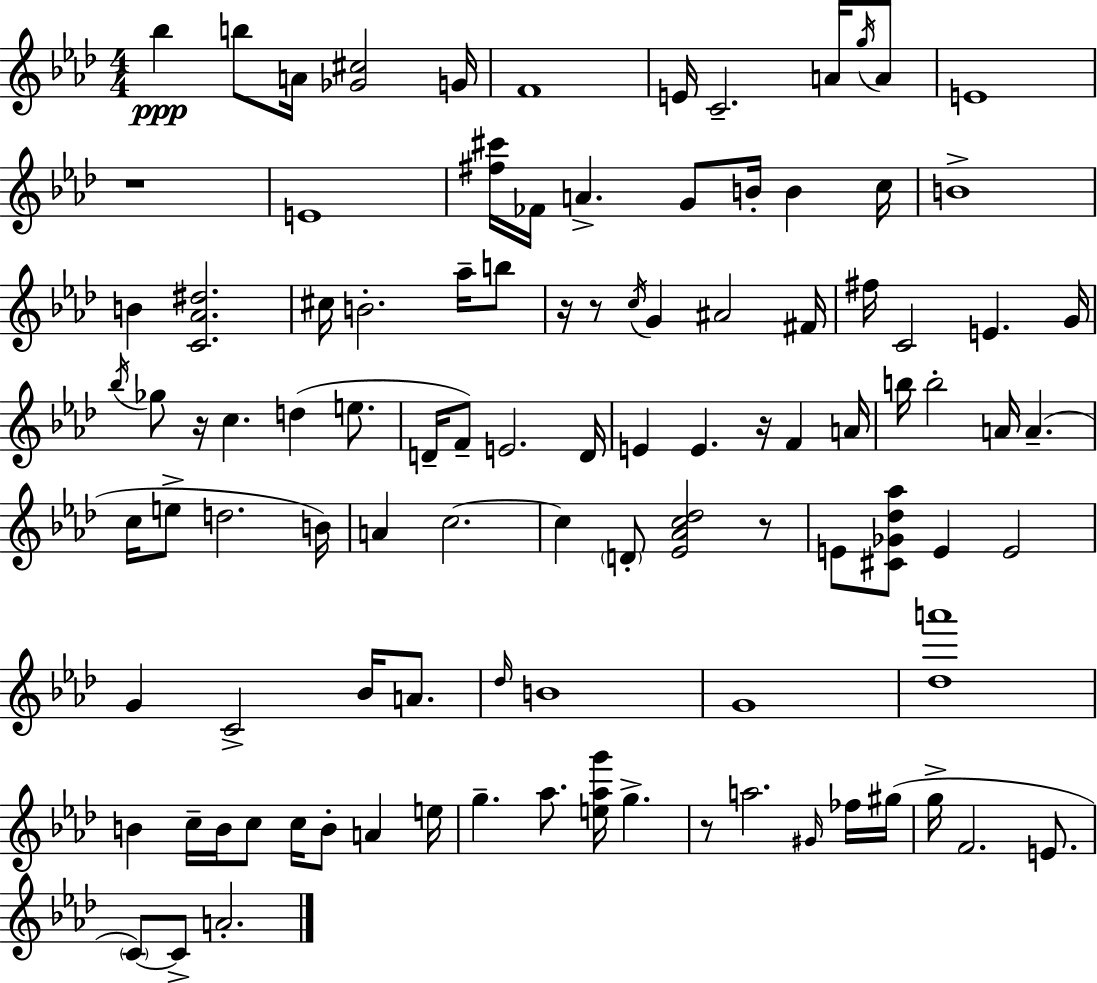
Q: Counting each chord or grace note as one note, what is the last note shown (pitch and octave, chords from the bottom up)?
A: A4